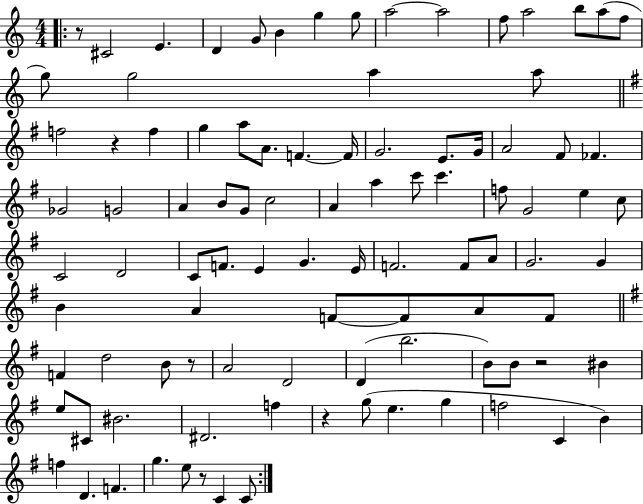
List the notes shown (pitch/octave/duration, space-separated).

R/e C#4/h E4/q. D4/q G4/e B4/q G5/q G5/e A5/h A5/h F5/e A5/h B5/e A5/e F5/e G5/e G5/h A5/q A5/e F5/h R/q F5/q G5/q A5/e A4/e. F4/q. F4/s G4/h. E4/e. G4/s A4/h F#4/e Fb4/q. Gb4/h G4/h A4/q B4/e G4/e C5/h A4/q A5/q C6/e C6/q. F5/e G4/h E5/q C5/e C4/h D4/h C4/e F4/e. E4/q G4/q. E4/s F4/h. F4/e A4/e G4/h. G4/q B4/q A4/q F4/e F4/e A4/e F4/e F4/q D5/h B4/e R/e A4/h D4/h D4/q B5/h. B4/e B4/e R/h B#4/q E5/e C#4/e B#4/h. D#4/h. F5/q R/q G5/e E5/q. G5/q F5/h C4/q B4/q F5/q D4/q. F4/q. G5/q. E5/e R/e C4/q C4/e